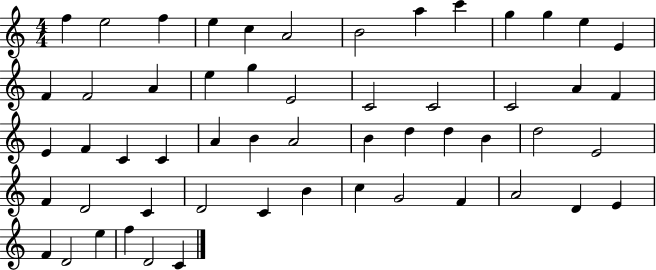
{
  \clef treble
  \numericTimeSignature
  \time 4/4
  \key c \major
  f''4 e''2 f''4 | e''4 c''4 a'2 | b'2 a''4 c'''4 | g''4 g''4 e''4 e'4 | \break f'4 f'2 a'4 | e''4 g''4 e'2 | c'2 c'2 | c'2 a'4 f'4 | \break e'4 f'4 c'4 c'4 | a'4 b'4 a'2 | b'4 d''4 d''4 b'4 | d''2 e'2 | \break f'4 d'2 c'4 | d'2 c'4 b'4 | c''4 g'2 f'4 | a'2 d'4 e'4 | \break f'4 d'2 e''4 | f''4 d'2 c'4 | \bar "|."
}